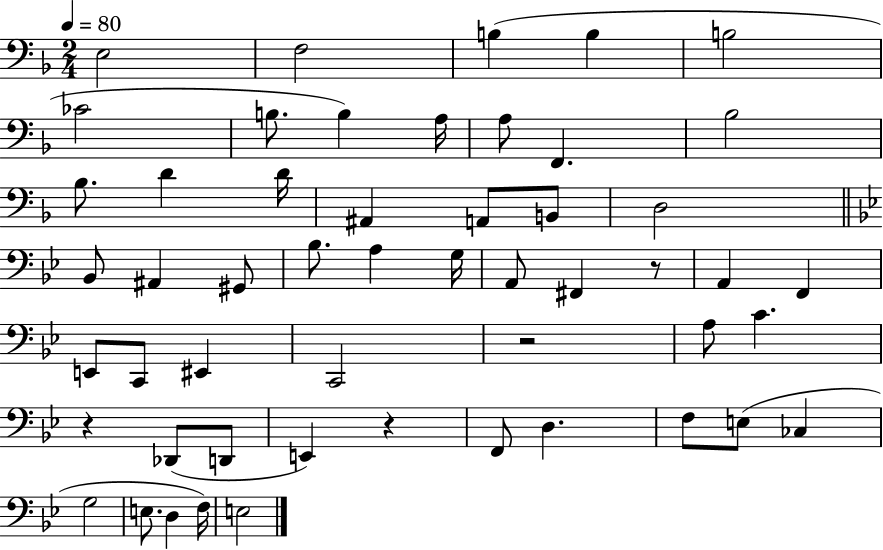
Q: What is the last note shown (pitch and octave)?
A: E3